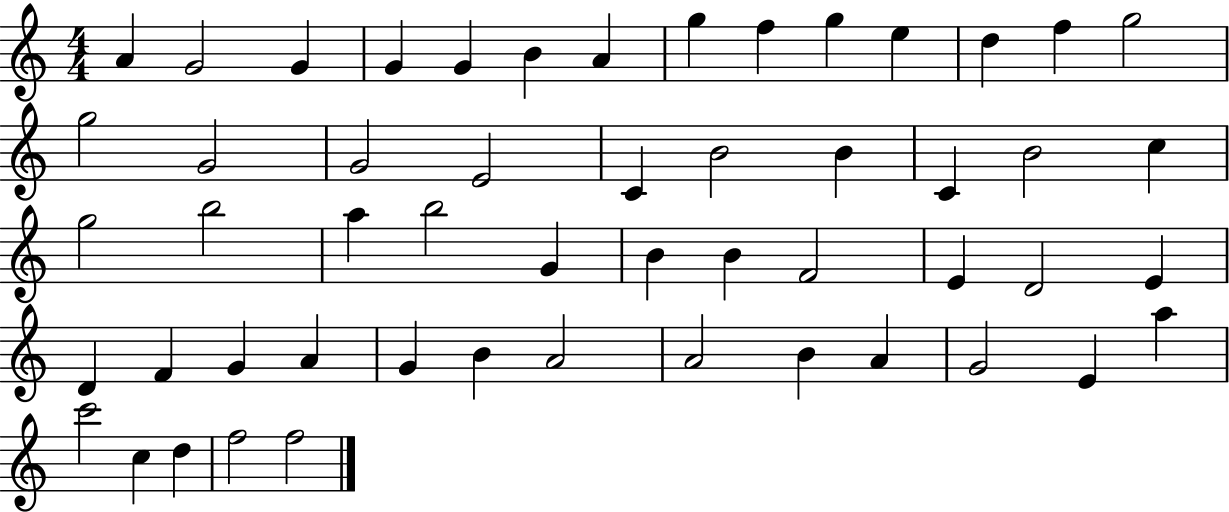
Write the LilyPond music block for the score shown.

{
  \clef treble
  \numericTimeSignature
  \time 4/4
  \key c \major
  a'4 g'2 g'4 | g'4 g'4 b'4 a'4 | g''4 f''4 g''4 e''4 | d''4 f''4 g''2 | \break g''2 g'2 | g'2 e'2 | c'4 b'2 b'4 | c'4 b'2 c''4 | \break g''2 b''2 | a''4 b''2 g'4 | b'4 b'4 f'2 | e'4 d'2 e'4 | \break d'4 f'4 g'4 a'4 | g'4 b'4 a'2 | a'2 b'4 a'4 | g'2 e'4 a''4 | \break c'''2 c''4 d''4 | f''2 f''2 | \bar "|."
}